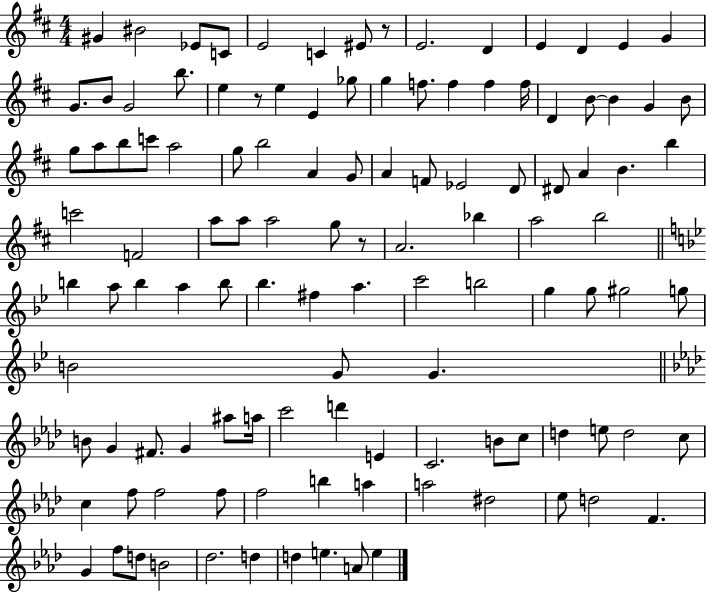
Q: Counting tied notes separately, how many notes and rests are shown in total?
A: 116